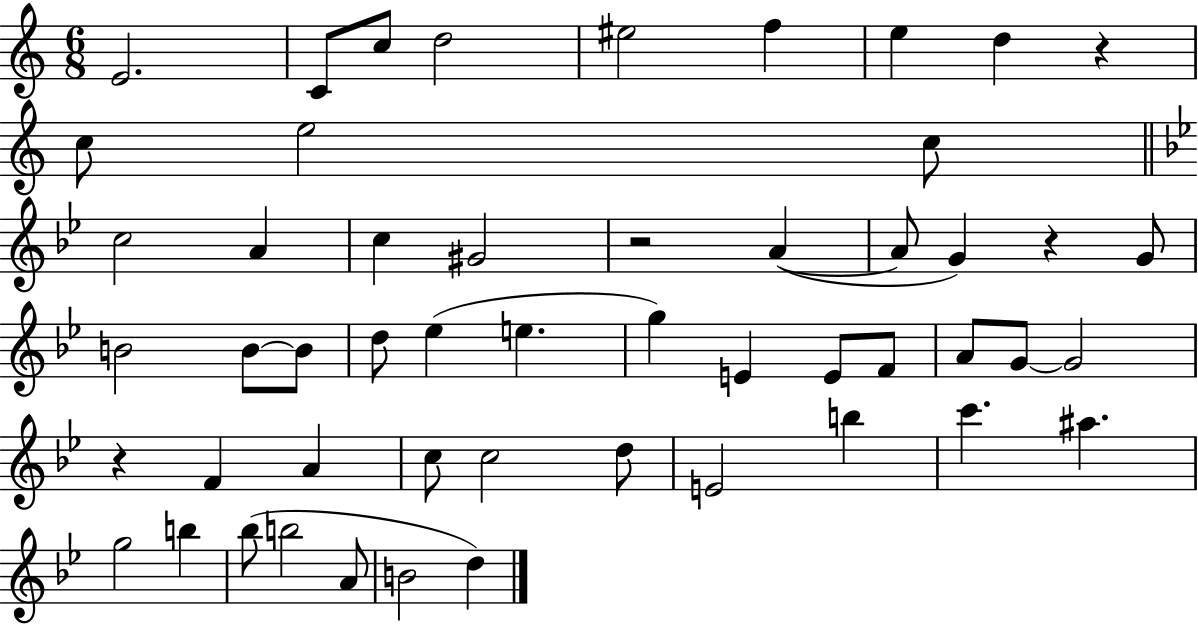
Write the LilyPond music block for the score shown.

{
  \clef treble
  \numericTimeSignature
  \time 6/8
  \key c \major
  e'2. | c'8 c''8 d''2 | eis''2 f''4 | e''4 d''4 r4 | \break c''8 e''2 c''8 | \bar "||" \break \key g \minor c''2 a'4 | c''4 gis'2 | r2 a'4~( | a'8 g'4) r4 g'8 | \break b'2 b'8~ b'8 | d''8 ees''4( e''4. | g''4) e'4 e'8 f'8 | a'8 g'8~ g'2 | \break r4 f'4 a'4 | c''8 c''2 d''8 | e'2 b''4 | c'''4. ais''4. | \break g''2 b''4 | bes''8( b''2 a'8 | b'2 d''4) | \bar "|."
}